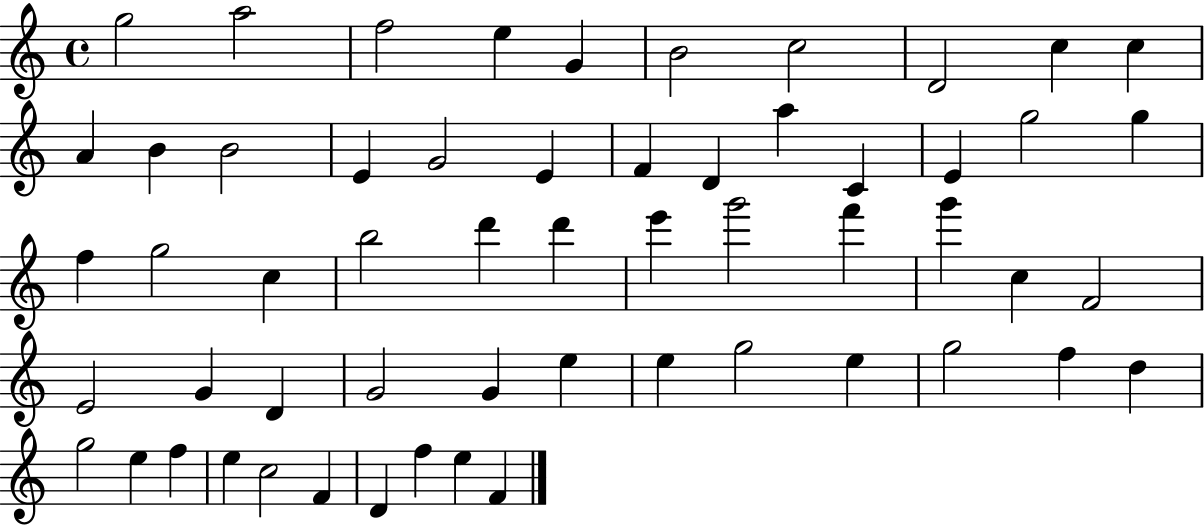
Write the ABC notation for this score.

X:1
T:
M:C
L:1/8
K:C
g4 a4 | f4 e2 G2 | B4 c4 | D4 c2 c2 |
A2 B2 B4 | E2 G4 E2 | F2 D2 a2 C2 | E2 g4 g2 |
f2 g4 c2 | b4 d'2 d'2 | e'2 g'4 f'2 | g'2 c2 F4 |
E4 G2 D2 | G4 G2 e2 | e2 g4 e2 | g4 f2 d2 |
g4 e2 f2 | e2 c4 F2 | D2 f2 e2 F2 |]